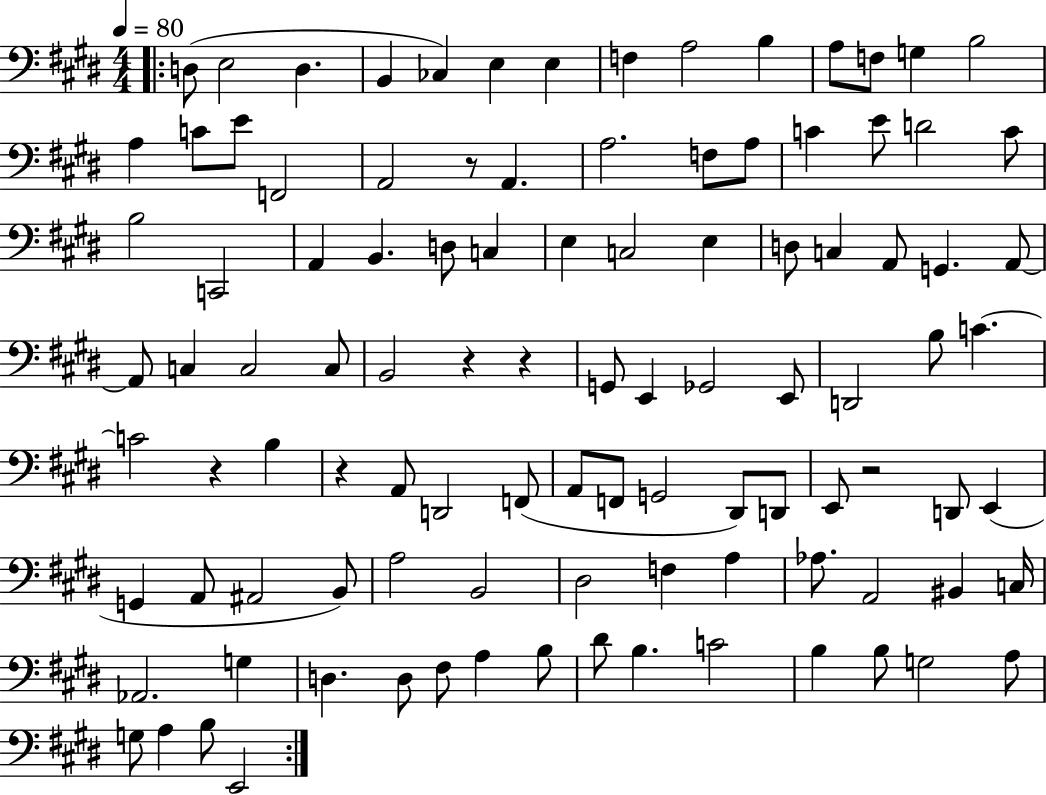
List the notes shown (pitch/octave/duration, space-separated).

D3/e E3/h D3/q. B2/q Cb3/q E3/q E3/q F3/q A3/h B3/q A3/e F3/e G3/q B3/h A3/q C4/e E4/e F2/h A2/h R/e A2/q. A3/h. F3/e A3/e C4/q E4/e D4/h C4/e B3/h C2/h A2/q B2/q. D3/e C3/q E3/q C3/h E3/q D3/e C3/q A2/e G2/q. A2/e A2/e C3/q C3/h C3/e B2/h R/q R/q G2/e E2/q Gb2/h E2/e D2/h B3/e C4/q. C4/h R/q B3/q R/q A2/e D2/h F2/e A2/e F2/e G2/h D#2/e D2/e E2/e R/h D2/e E2/q G2/q A2/e A#2/h B2/e A3/h B2/h D#3/h F3/q A3/q Ab3/e. A2/h B#2/q C3/s Ab2/h. G3/q D3/q. D3/e F#3/e A3/q B3/e D#4/e B3/q. C4/h B3/q B3/e G3/h A3/e G3/e A3/q B3/e E2/h